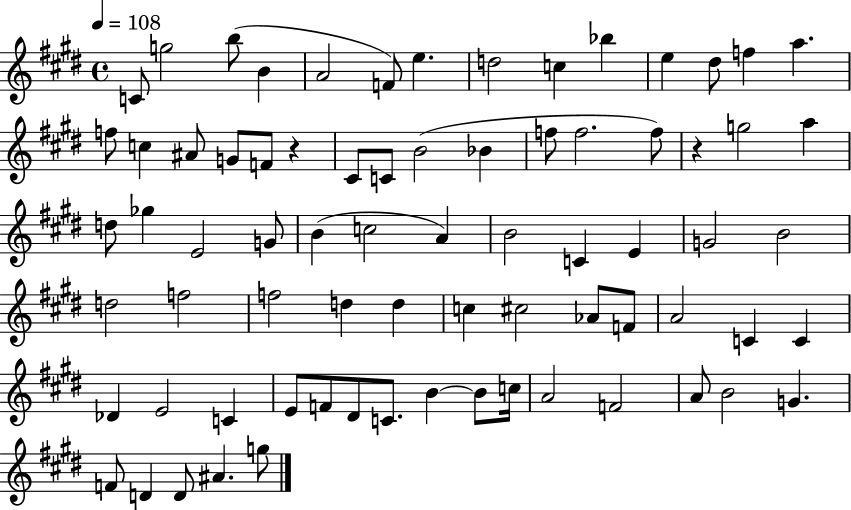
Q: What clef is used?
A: treble